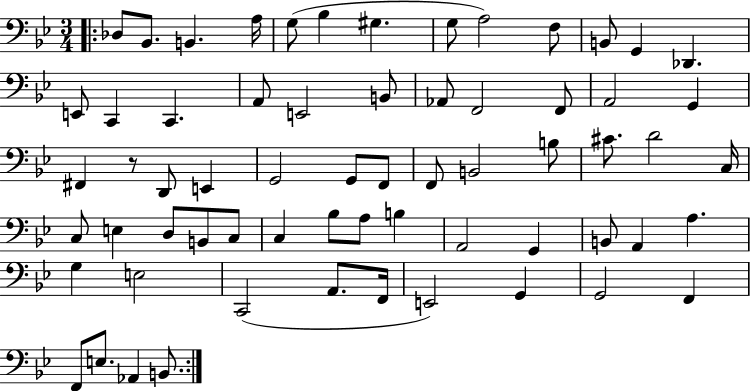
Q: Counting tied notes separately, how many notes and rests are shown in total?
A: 64